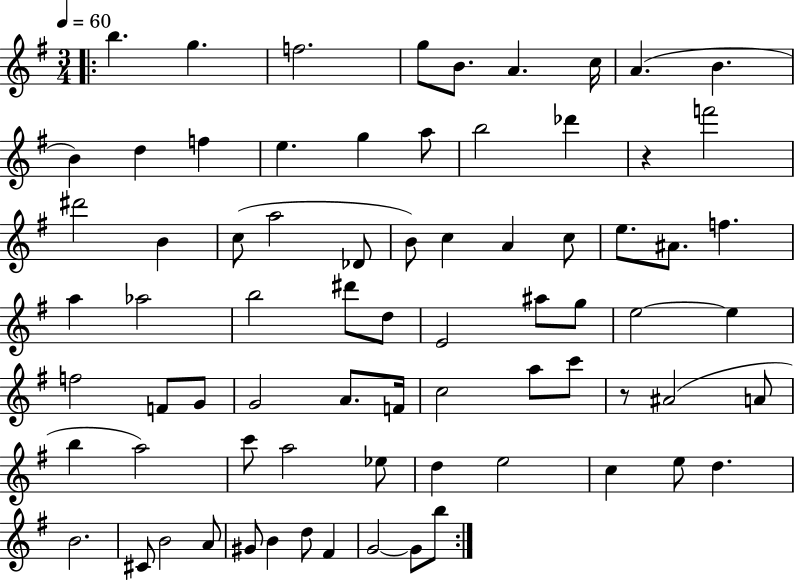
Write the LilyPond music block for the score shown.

{
  \clef treble
  \numericTimeSignature
  \time 3/4
  \key g \major
  \tempo 4 = 60
  \repeat volta 2 { \bar ".|:" b''4. g''4. | f''2. | g''8 b'8. a'4. c''16 | a'4.( b'4. | \break b'4) d''4 f''4 | e''4. g''4 a''8 | b''2 des'''4 | r4 f'''2 | \break dis'''2 b'4 | c''8( a''2 des'8 | b'8) c''4 a'4 c''8 | e''8. ais'8. f''4. | \break a''4 aes''2 | b''2 dis'''8 d''8 | e'2 ais''8 g''8 | e''2~ e''4 | \break f''2 f'8 g'8 | g'2 a'8. f'16 | c''2 a''8 c'''8 | r8 ais'2( a'8 | \break b''4 a''2) | c'''8 a''2 ees''8 | d''4 e''2 | c''4 e''8 d''4. | \break b'2. | cis'8 b'2 a'8 | gis'8 b'4 d''8 fis'4 | g'2~ g'8 b''8 | \break }
}